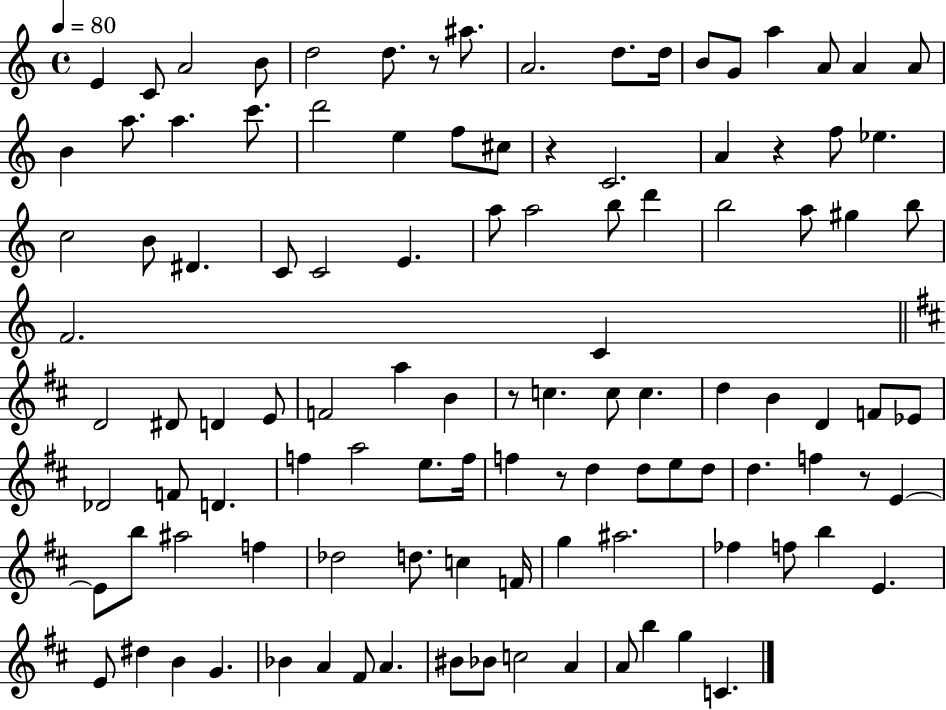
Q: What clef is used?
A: treble